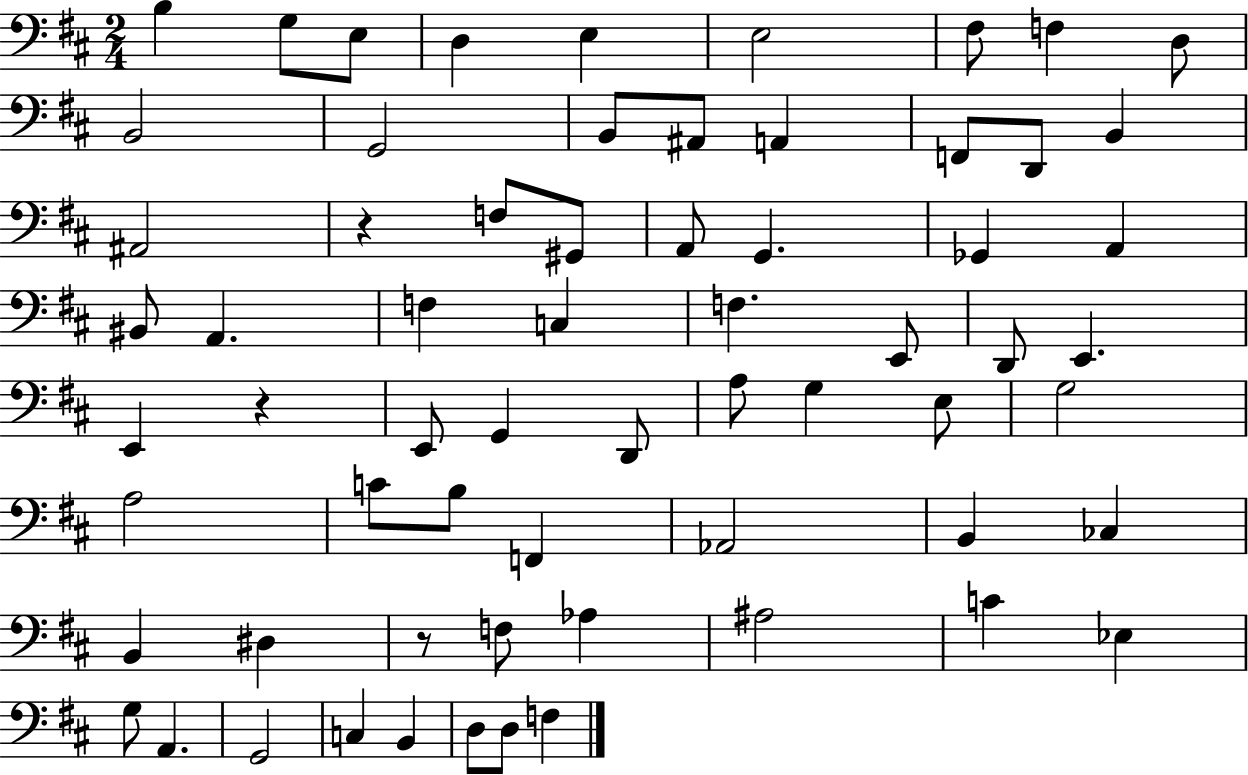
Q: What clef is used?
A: bass